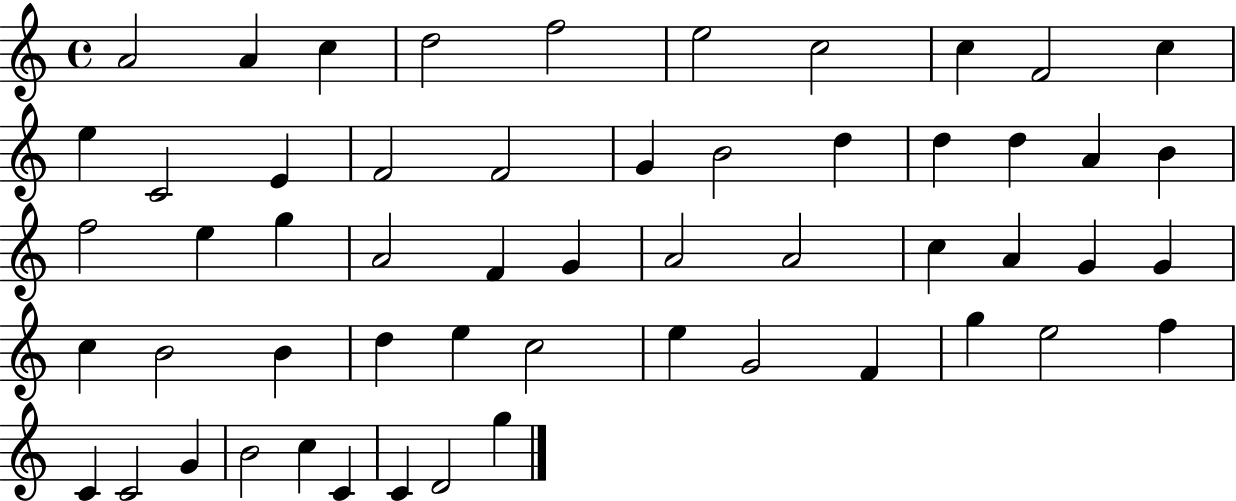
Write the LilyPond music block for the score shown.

{
  \clef treble
  \time 4/4
  \defaultTimeSignature
  \key c \major
  a'2 a'4 c''4 | d''2 f''2 | e''2 c''2 | c''4 f'2 c''4 | \break e''4 c'2 e'4 | f'2 f'2 | g'4 b'2 d''4 | d''4 d''4 a'4 b'4 | \break f''2 e''4 g''4 | a'2 f'4 g'4 | a'2 a'2 | c''4 a'4 g'4 g'4 | \break c''4 b'2 b'4 | d''4 e''4 c''2 | e''4 g'2 f'4 | g''4 e''2 f''4 | \break c'4 c'2 g'4 | b'2 c''4 c'4 | c'4 d'2 g''4 | \bar "|."
}